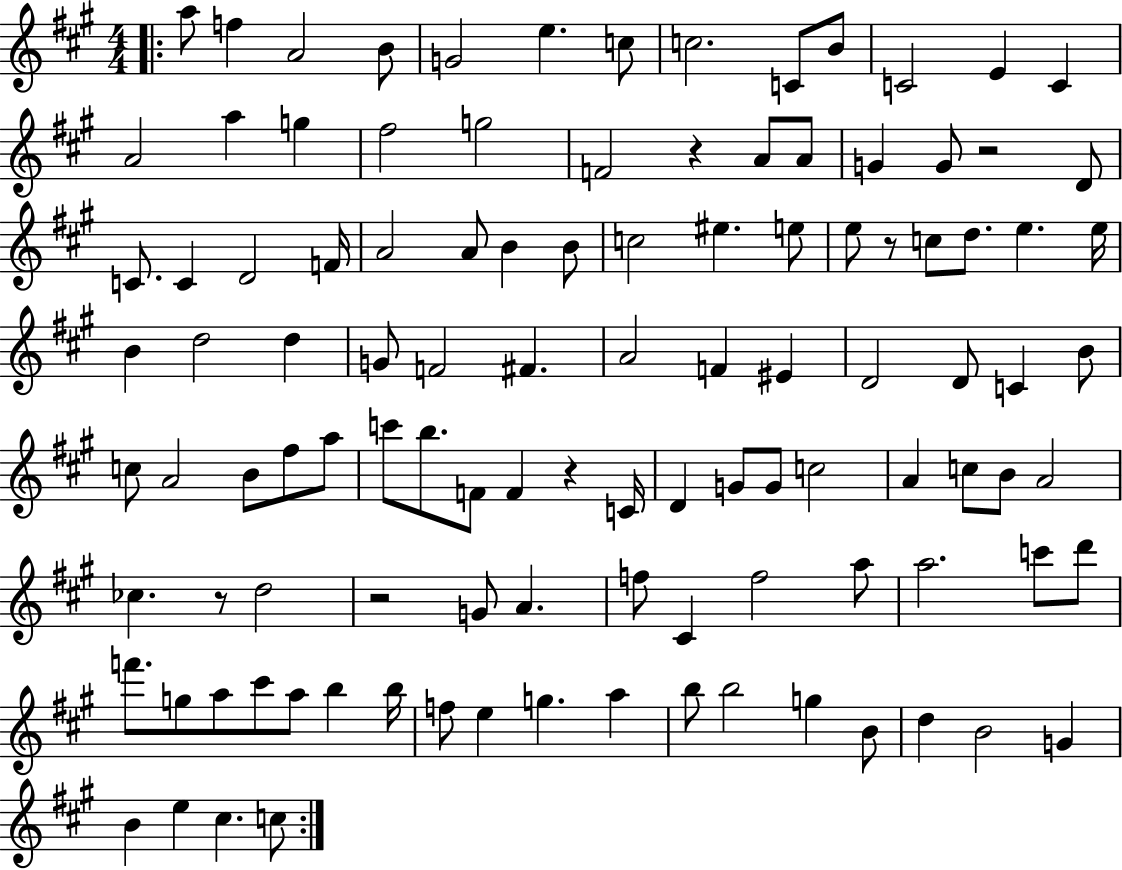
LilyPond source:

{
  \clef treble
  \numericTimeSignature
  \time 4/4
  \key a \major
  \repeat volta 2 { \bar ".|:" a''8 f''4 a'2 b'8 | g'2 e''4. c''8 | c''2. c'8 b'8 | c'2 e'4 c'4 | \break a'2 a''4 g''4 | fis''2 g''2 | f'2 r4 a'8 a'8 | g'4 g'8 r2 d'8 | \break c'8. c'4 d'2 f'16 | a'2 a'8 b'4 b'8 | c''2 eis''4. e''8 | e''8 r8 c''8 d''8. e''4. e''16 | \break b'4 d''2 d''4 | g'8 f'2 fis'4. | a'2 f'4 eis'4 | d'2 d'8 c'4 b'8 | \break c''8 a'2 b'8 fis''8 a''8 | c'''8 b''8. f'8 f'4 r4 c'16 | d'4 g'8 g'8 c''2 | a'4 c''8 b'8 a'2 | \break ces''4. r8 d''2 | r2 g'8 a'4. | f''8 cis'4 f''2 a''8 | a''2. c'''8 d'''8 | \break f'''8. g''8 a''8 cis'''8 a''8 b''4 b''16 | f''8 e''4 g''4. a''4 | b''8 b''2 g''4 b'8 | d''4 b'2 g'4 | \break b'4 e''4 cis''4. c''8 | }
}